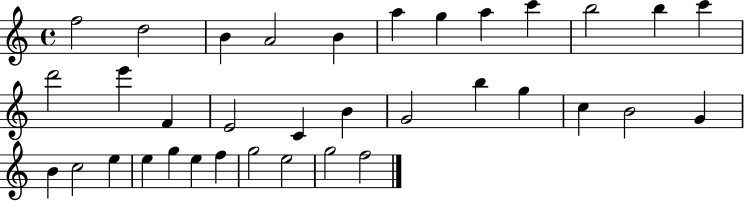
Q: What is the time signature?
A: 4/4